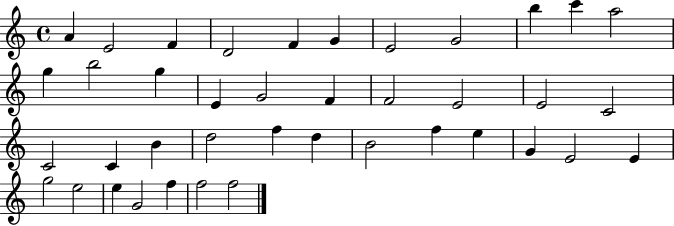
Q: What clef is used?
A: treble